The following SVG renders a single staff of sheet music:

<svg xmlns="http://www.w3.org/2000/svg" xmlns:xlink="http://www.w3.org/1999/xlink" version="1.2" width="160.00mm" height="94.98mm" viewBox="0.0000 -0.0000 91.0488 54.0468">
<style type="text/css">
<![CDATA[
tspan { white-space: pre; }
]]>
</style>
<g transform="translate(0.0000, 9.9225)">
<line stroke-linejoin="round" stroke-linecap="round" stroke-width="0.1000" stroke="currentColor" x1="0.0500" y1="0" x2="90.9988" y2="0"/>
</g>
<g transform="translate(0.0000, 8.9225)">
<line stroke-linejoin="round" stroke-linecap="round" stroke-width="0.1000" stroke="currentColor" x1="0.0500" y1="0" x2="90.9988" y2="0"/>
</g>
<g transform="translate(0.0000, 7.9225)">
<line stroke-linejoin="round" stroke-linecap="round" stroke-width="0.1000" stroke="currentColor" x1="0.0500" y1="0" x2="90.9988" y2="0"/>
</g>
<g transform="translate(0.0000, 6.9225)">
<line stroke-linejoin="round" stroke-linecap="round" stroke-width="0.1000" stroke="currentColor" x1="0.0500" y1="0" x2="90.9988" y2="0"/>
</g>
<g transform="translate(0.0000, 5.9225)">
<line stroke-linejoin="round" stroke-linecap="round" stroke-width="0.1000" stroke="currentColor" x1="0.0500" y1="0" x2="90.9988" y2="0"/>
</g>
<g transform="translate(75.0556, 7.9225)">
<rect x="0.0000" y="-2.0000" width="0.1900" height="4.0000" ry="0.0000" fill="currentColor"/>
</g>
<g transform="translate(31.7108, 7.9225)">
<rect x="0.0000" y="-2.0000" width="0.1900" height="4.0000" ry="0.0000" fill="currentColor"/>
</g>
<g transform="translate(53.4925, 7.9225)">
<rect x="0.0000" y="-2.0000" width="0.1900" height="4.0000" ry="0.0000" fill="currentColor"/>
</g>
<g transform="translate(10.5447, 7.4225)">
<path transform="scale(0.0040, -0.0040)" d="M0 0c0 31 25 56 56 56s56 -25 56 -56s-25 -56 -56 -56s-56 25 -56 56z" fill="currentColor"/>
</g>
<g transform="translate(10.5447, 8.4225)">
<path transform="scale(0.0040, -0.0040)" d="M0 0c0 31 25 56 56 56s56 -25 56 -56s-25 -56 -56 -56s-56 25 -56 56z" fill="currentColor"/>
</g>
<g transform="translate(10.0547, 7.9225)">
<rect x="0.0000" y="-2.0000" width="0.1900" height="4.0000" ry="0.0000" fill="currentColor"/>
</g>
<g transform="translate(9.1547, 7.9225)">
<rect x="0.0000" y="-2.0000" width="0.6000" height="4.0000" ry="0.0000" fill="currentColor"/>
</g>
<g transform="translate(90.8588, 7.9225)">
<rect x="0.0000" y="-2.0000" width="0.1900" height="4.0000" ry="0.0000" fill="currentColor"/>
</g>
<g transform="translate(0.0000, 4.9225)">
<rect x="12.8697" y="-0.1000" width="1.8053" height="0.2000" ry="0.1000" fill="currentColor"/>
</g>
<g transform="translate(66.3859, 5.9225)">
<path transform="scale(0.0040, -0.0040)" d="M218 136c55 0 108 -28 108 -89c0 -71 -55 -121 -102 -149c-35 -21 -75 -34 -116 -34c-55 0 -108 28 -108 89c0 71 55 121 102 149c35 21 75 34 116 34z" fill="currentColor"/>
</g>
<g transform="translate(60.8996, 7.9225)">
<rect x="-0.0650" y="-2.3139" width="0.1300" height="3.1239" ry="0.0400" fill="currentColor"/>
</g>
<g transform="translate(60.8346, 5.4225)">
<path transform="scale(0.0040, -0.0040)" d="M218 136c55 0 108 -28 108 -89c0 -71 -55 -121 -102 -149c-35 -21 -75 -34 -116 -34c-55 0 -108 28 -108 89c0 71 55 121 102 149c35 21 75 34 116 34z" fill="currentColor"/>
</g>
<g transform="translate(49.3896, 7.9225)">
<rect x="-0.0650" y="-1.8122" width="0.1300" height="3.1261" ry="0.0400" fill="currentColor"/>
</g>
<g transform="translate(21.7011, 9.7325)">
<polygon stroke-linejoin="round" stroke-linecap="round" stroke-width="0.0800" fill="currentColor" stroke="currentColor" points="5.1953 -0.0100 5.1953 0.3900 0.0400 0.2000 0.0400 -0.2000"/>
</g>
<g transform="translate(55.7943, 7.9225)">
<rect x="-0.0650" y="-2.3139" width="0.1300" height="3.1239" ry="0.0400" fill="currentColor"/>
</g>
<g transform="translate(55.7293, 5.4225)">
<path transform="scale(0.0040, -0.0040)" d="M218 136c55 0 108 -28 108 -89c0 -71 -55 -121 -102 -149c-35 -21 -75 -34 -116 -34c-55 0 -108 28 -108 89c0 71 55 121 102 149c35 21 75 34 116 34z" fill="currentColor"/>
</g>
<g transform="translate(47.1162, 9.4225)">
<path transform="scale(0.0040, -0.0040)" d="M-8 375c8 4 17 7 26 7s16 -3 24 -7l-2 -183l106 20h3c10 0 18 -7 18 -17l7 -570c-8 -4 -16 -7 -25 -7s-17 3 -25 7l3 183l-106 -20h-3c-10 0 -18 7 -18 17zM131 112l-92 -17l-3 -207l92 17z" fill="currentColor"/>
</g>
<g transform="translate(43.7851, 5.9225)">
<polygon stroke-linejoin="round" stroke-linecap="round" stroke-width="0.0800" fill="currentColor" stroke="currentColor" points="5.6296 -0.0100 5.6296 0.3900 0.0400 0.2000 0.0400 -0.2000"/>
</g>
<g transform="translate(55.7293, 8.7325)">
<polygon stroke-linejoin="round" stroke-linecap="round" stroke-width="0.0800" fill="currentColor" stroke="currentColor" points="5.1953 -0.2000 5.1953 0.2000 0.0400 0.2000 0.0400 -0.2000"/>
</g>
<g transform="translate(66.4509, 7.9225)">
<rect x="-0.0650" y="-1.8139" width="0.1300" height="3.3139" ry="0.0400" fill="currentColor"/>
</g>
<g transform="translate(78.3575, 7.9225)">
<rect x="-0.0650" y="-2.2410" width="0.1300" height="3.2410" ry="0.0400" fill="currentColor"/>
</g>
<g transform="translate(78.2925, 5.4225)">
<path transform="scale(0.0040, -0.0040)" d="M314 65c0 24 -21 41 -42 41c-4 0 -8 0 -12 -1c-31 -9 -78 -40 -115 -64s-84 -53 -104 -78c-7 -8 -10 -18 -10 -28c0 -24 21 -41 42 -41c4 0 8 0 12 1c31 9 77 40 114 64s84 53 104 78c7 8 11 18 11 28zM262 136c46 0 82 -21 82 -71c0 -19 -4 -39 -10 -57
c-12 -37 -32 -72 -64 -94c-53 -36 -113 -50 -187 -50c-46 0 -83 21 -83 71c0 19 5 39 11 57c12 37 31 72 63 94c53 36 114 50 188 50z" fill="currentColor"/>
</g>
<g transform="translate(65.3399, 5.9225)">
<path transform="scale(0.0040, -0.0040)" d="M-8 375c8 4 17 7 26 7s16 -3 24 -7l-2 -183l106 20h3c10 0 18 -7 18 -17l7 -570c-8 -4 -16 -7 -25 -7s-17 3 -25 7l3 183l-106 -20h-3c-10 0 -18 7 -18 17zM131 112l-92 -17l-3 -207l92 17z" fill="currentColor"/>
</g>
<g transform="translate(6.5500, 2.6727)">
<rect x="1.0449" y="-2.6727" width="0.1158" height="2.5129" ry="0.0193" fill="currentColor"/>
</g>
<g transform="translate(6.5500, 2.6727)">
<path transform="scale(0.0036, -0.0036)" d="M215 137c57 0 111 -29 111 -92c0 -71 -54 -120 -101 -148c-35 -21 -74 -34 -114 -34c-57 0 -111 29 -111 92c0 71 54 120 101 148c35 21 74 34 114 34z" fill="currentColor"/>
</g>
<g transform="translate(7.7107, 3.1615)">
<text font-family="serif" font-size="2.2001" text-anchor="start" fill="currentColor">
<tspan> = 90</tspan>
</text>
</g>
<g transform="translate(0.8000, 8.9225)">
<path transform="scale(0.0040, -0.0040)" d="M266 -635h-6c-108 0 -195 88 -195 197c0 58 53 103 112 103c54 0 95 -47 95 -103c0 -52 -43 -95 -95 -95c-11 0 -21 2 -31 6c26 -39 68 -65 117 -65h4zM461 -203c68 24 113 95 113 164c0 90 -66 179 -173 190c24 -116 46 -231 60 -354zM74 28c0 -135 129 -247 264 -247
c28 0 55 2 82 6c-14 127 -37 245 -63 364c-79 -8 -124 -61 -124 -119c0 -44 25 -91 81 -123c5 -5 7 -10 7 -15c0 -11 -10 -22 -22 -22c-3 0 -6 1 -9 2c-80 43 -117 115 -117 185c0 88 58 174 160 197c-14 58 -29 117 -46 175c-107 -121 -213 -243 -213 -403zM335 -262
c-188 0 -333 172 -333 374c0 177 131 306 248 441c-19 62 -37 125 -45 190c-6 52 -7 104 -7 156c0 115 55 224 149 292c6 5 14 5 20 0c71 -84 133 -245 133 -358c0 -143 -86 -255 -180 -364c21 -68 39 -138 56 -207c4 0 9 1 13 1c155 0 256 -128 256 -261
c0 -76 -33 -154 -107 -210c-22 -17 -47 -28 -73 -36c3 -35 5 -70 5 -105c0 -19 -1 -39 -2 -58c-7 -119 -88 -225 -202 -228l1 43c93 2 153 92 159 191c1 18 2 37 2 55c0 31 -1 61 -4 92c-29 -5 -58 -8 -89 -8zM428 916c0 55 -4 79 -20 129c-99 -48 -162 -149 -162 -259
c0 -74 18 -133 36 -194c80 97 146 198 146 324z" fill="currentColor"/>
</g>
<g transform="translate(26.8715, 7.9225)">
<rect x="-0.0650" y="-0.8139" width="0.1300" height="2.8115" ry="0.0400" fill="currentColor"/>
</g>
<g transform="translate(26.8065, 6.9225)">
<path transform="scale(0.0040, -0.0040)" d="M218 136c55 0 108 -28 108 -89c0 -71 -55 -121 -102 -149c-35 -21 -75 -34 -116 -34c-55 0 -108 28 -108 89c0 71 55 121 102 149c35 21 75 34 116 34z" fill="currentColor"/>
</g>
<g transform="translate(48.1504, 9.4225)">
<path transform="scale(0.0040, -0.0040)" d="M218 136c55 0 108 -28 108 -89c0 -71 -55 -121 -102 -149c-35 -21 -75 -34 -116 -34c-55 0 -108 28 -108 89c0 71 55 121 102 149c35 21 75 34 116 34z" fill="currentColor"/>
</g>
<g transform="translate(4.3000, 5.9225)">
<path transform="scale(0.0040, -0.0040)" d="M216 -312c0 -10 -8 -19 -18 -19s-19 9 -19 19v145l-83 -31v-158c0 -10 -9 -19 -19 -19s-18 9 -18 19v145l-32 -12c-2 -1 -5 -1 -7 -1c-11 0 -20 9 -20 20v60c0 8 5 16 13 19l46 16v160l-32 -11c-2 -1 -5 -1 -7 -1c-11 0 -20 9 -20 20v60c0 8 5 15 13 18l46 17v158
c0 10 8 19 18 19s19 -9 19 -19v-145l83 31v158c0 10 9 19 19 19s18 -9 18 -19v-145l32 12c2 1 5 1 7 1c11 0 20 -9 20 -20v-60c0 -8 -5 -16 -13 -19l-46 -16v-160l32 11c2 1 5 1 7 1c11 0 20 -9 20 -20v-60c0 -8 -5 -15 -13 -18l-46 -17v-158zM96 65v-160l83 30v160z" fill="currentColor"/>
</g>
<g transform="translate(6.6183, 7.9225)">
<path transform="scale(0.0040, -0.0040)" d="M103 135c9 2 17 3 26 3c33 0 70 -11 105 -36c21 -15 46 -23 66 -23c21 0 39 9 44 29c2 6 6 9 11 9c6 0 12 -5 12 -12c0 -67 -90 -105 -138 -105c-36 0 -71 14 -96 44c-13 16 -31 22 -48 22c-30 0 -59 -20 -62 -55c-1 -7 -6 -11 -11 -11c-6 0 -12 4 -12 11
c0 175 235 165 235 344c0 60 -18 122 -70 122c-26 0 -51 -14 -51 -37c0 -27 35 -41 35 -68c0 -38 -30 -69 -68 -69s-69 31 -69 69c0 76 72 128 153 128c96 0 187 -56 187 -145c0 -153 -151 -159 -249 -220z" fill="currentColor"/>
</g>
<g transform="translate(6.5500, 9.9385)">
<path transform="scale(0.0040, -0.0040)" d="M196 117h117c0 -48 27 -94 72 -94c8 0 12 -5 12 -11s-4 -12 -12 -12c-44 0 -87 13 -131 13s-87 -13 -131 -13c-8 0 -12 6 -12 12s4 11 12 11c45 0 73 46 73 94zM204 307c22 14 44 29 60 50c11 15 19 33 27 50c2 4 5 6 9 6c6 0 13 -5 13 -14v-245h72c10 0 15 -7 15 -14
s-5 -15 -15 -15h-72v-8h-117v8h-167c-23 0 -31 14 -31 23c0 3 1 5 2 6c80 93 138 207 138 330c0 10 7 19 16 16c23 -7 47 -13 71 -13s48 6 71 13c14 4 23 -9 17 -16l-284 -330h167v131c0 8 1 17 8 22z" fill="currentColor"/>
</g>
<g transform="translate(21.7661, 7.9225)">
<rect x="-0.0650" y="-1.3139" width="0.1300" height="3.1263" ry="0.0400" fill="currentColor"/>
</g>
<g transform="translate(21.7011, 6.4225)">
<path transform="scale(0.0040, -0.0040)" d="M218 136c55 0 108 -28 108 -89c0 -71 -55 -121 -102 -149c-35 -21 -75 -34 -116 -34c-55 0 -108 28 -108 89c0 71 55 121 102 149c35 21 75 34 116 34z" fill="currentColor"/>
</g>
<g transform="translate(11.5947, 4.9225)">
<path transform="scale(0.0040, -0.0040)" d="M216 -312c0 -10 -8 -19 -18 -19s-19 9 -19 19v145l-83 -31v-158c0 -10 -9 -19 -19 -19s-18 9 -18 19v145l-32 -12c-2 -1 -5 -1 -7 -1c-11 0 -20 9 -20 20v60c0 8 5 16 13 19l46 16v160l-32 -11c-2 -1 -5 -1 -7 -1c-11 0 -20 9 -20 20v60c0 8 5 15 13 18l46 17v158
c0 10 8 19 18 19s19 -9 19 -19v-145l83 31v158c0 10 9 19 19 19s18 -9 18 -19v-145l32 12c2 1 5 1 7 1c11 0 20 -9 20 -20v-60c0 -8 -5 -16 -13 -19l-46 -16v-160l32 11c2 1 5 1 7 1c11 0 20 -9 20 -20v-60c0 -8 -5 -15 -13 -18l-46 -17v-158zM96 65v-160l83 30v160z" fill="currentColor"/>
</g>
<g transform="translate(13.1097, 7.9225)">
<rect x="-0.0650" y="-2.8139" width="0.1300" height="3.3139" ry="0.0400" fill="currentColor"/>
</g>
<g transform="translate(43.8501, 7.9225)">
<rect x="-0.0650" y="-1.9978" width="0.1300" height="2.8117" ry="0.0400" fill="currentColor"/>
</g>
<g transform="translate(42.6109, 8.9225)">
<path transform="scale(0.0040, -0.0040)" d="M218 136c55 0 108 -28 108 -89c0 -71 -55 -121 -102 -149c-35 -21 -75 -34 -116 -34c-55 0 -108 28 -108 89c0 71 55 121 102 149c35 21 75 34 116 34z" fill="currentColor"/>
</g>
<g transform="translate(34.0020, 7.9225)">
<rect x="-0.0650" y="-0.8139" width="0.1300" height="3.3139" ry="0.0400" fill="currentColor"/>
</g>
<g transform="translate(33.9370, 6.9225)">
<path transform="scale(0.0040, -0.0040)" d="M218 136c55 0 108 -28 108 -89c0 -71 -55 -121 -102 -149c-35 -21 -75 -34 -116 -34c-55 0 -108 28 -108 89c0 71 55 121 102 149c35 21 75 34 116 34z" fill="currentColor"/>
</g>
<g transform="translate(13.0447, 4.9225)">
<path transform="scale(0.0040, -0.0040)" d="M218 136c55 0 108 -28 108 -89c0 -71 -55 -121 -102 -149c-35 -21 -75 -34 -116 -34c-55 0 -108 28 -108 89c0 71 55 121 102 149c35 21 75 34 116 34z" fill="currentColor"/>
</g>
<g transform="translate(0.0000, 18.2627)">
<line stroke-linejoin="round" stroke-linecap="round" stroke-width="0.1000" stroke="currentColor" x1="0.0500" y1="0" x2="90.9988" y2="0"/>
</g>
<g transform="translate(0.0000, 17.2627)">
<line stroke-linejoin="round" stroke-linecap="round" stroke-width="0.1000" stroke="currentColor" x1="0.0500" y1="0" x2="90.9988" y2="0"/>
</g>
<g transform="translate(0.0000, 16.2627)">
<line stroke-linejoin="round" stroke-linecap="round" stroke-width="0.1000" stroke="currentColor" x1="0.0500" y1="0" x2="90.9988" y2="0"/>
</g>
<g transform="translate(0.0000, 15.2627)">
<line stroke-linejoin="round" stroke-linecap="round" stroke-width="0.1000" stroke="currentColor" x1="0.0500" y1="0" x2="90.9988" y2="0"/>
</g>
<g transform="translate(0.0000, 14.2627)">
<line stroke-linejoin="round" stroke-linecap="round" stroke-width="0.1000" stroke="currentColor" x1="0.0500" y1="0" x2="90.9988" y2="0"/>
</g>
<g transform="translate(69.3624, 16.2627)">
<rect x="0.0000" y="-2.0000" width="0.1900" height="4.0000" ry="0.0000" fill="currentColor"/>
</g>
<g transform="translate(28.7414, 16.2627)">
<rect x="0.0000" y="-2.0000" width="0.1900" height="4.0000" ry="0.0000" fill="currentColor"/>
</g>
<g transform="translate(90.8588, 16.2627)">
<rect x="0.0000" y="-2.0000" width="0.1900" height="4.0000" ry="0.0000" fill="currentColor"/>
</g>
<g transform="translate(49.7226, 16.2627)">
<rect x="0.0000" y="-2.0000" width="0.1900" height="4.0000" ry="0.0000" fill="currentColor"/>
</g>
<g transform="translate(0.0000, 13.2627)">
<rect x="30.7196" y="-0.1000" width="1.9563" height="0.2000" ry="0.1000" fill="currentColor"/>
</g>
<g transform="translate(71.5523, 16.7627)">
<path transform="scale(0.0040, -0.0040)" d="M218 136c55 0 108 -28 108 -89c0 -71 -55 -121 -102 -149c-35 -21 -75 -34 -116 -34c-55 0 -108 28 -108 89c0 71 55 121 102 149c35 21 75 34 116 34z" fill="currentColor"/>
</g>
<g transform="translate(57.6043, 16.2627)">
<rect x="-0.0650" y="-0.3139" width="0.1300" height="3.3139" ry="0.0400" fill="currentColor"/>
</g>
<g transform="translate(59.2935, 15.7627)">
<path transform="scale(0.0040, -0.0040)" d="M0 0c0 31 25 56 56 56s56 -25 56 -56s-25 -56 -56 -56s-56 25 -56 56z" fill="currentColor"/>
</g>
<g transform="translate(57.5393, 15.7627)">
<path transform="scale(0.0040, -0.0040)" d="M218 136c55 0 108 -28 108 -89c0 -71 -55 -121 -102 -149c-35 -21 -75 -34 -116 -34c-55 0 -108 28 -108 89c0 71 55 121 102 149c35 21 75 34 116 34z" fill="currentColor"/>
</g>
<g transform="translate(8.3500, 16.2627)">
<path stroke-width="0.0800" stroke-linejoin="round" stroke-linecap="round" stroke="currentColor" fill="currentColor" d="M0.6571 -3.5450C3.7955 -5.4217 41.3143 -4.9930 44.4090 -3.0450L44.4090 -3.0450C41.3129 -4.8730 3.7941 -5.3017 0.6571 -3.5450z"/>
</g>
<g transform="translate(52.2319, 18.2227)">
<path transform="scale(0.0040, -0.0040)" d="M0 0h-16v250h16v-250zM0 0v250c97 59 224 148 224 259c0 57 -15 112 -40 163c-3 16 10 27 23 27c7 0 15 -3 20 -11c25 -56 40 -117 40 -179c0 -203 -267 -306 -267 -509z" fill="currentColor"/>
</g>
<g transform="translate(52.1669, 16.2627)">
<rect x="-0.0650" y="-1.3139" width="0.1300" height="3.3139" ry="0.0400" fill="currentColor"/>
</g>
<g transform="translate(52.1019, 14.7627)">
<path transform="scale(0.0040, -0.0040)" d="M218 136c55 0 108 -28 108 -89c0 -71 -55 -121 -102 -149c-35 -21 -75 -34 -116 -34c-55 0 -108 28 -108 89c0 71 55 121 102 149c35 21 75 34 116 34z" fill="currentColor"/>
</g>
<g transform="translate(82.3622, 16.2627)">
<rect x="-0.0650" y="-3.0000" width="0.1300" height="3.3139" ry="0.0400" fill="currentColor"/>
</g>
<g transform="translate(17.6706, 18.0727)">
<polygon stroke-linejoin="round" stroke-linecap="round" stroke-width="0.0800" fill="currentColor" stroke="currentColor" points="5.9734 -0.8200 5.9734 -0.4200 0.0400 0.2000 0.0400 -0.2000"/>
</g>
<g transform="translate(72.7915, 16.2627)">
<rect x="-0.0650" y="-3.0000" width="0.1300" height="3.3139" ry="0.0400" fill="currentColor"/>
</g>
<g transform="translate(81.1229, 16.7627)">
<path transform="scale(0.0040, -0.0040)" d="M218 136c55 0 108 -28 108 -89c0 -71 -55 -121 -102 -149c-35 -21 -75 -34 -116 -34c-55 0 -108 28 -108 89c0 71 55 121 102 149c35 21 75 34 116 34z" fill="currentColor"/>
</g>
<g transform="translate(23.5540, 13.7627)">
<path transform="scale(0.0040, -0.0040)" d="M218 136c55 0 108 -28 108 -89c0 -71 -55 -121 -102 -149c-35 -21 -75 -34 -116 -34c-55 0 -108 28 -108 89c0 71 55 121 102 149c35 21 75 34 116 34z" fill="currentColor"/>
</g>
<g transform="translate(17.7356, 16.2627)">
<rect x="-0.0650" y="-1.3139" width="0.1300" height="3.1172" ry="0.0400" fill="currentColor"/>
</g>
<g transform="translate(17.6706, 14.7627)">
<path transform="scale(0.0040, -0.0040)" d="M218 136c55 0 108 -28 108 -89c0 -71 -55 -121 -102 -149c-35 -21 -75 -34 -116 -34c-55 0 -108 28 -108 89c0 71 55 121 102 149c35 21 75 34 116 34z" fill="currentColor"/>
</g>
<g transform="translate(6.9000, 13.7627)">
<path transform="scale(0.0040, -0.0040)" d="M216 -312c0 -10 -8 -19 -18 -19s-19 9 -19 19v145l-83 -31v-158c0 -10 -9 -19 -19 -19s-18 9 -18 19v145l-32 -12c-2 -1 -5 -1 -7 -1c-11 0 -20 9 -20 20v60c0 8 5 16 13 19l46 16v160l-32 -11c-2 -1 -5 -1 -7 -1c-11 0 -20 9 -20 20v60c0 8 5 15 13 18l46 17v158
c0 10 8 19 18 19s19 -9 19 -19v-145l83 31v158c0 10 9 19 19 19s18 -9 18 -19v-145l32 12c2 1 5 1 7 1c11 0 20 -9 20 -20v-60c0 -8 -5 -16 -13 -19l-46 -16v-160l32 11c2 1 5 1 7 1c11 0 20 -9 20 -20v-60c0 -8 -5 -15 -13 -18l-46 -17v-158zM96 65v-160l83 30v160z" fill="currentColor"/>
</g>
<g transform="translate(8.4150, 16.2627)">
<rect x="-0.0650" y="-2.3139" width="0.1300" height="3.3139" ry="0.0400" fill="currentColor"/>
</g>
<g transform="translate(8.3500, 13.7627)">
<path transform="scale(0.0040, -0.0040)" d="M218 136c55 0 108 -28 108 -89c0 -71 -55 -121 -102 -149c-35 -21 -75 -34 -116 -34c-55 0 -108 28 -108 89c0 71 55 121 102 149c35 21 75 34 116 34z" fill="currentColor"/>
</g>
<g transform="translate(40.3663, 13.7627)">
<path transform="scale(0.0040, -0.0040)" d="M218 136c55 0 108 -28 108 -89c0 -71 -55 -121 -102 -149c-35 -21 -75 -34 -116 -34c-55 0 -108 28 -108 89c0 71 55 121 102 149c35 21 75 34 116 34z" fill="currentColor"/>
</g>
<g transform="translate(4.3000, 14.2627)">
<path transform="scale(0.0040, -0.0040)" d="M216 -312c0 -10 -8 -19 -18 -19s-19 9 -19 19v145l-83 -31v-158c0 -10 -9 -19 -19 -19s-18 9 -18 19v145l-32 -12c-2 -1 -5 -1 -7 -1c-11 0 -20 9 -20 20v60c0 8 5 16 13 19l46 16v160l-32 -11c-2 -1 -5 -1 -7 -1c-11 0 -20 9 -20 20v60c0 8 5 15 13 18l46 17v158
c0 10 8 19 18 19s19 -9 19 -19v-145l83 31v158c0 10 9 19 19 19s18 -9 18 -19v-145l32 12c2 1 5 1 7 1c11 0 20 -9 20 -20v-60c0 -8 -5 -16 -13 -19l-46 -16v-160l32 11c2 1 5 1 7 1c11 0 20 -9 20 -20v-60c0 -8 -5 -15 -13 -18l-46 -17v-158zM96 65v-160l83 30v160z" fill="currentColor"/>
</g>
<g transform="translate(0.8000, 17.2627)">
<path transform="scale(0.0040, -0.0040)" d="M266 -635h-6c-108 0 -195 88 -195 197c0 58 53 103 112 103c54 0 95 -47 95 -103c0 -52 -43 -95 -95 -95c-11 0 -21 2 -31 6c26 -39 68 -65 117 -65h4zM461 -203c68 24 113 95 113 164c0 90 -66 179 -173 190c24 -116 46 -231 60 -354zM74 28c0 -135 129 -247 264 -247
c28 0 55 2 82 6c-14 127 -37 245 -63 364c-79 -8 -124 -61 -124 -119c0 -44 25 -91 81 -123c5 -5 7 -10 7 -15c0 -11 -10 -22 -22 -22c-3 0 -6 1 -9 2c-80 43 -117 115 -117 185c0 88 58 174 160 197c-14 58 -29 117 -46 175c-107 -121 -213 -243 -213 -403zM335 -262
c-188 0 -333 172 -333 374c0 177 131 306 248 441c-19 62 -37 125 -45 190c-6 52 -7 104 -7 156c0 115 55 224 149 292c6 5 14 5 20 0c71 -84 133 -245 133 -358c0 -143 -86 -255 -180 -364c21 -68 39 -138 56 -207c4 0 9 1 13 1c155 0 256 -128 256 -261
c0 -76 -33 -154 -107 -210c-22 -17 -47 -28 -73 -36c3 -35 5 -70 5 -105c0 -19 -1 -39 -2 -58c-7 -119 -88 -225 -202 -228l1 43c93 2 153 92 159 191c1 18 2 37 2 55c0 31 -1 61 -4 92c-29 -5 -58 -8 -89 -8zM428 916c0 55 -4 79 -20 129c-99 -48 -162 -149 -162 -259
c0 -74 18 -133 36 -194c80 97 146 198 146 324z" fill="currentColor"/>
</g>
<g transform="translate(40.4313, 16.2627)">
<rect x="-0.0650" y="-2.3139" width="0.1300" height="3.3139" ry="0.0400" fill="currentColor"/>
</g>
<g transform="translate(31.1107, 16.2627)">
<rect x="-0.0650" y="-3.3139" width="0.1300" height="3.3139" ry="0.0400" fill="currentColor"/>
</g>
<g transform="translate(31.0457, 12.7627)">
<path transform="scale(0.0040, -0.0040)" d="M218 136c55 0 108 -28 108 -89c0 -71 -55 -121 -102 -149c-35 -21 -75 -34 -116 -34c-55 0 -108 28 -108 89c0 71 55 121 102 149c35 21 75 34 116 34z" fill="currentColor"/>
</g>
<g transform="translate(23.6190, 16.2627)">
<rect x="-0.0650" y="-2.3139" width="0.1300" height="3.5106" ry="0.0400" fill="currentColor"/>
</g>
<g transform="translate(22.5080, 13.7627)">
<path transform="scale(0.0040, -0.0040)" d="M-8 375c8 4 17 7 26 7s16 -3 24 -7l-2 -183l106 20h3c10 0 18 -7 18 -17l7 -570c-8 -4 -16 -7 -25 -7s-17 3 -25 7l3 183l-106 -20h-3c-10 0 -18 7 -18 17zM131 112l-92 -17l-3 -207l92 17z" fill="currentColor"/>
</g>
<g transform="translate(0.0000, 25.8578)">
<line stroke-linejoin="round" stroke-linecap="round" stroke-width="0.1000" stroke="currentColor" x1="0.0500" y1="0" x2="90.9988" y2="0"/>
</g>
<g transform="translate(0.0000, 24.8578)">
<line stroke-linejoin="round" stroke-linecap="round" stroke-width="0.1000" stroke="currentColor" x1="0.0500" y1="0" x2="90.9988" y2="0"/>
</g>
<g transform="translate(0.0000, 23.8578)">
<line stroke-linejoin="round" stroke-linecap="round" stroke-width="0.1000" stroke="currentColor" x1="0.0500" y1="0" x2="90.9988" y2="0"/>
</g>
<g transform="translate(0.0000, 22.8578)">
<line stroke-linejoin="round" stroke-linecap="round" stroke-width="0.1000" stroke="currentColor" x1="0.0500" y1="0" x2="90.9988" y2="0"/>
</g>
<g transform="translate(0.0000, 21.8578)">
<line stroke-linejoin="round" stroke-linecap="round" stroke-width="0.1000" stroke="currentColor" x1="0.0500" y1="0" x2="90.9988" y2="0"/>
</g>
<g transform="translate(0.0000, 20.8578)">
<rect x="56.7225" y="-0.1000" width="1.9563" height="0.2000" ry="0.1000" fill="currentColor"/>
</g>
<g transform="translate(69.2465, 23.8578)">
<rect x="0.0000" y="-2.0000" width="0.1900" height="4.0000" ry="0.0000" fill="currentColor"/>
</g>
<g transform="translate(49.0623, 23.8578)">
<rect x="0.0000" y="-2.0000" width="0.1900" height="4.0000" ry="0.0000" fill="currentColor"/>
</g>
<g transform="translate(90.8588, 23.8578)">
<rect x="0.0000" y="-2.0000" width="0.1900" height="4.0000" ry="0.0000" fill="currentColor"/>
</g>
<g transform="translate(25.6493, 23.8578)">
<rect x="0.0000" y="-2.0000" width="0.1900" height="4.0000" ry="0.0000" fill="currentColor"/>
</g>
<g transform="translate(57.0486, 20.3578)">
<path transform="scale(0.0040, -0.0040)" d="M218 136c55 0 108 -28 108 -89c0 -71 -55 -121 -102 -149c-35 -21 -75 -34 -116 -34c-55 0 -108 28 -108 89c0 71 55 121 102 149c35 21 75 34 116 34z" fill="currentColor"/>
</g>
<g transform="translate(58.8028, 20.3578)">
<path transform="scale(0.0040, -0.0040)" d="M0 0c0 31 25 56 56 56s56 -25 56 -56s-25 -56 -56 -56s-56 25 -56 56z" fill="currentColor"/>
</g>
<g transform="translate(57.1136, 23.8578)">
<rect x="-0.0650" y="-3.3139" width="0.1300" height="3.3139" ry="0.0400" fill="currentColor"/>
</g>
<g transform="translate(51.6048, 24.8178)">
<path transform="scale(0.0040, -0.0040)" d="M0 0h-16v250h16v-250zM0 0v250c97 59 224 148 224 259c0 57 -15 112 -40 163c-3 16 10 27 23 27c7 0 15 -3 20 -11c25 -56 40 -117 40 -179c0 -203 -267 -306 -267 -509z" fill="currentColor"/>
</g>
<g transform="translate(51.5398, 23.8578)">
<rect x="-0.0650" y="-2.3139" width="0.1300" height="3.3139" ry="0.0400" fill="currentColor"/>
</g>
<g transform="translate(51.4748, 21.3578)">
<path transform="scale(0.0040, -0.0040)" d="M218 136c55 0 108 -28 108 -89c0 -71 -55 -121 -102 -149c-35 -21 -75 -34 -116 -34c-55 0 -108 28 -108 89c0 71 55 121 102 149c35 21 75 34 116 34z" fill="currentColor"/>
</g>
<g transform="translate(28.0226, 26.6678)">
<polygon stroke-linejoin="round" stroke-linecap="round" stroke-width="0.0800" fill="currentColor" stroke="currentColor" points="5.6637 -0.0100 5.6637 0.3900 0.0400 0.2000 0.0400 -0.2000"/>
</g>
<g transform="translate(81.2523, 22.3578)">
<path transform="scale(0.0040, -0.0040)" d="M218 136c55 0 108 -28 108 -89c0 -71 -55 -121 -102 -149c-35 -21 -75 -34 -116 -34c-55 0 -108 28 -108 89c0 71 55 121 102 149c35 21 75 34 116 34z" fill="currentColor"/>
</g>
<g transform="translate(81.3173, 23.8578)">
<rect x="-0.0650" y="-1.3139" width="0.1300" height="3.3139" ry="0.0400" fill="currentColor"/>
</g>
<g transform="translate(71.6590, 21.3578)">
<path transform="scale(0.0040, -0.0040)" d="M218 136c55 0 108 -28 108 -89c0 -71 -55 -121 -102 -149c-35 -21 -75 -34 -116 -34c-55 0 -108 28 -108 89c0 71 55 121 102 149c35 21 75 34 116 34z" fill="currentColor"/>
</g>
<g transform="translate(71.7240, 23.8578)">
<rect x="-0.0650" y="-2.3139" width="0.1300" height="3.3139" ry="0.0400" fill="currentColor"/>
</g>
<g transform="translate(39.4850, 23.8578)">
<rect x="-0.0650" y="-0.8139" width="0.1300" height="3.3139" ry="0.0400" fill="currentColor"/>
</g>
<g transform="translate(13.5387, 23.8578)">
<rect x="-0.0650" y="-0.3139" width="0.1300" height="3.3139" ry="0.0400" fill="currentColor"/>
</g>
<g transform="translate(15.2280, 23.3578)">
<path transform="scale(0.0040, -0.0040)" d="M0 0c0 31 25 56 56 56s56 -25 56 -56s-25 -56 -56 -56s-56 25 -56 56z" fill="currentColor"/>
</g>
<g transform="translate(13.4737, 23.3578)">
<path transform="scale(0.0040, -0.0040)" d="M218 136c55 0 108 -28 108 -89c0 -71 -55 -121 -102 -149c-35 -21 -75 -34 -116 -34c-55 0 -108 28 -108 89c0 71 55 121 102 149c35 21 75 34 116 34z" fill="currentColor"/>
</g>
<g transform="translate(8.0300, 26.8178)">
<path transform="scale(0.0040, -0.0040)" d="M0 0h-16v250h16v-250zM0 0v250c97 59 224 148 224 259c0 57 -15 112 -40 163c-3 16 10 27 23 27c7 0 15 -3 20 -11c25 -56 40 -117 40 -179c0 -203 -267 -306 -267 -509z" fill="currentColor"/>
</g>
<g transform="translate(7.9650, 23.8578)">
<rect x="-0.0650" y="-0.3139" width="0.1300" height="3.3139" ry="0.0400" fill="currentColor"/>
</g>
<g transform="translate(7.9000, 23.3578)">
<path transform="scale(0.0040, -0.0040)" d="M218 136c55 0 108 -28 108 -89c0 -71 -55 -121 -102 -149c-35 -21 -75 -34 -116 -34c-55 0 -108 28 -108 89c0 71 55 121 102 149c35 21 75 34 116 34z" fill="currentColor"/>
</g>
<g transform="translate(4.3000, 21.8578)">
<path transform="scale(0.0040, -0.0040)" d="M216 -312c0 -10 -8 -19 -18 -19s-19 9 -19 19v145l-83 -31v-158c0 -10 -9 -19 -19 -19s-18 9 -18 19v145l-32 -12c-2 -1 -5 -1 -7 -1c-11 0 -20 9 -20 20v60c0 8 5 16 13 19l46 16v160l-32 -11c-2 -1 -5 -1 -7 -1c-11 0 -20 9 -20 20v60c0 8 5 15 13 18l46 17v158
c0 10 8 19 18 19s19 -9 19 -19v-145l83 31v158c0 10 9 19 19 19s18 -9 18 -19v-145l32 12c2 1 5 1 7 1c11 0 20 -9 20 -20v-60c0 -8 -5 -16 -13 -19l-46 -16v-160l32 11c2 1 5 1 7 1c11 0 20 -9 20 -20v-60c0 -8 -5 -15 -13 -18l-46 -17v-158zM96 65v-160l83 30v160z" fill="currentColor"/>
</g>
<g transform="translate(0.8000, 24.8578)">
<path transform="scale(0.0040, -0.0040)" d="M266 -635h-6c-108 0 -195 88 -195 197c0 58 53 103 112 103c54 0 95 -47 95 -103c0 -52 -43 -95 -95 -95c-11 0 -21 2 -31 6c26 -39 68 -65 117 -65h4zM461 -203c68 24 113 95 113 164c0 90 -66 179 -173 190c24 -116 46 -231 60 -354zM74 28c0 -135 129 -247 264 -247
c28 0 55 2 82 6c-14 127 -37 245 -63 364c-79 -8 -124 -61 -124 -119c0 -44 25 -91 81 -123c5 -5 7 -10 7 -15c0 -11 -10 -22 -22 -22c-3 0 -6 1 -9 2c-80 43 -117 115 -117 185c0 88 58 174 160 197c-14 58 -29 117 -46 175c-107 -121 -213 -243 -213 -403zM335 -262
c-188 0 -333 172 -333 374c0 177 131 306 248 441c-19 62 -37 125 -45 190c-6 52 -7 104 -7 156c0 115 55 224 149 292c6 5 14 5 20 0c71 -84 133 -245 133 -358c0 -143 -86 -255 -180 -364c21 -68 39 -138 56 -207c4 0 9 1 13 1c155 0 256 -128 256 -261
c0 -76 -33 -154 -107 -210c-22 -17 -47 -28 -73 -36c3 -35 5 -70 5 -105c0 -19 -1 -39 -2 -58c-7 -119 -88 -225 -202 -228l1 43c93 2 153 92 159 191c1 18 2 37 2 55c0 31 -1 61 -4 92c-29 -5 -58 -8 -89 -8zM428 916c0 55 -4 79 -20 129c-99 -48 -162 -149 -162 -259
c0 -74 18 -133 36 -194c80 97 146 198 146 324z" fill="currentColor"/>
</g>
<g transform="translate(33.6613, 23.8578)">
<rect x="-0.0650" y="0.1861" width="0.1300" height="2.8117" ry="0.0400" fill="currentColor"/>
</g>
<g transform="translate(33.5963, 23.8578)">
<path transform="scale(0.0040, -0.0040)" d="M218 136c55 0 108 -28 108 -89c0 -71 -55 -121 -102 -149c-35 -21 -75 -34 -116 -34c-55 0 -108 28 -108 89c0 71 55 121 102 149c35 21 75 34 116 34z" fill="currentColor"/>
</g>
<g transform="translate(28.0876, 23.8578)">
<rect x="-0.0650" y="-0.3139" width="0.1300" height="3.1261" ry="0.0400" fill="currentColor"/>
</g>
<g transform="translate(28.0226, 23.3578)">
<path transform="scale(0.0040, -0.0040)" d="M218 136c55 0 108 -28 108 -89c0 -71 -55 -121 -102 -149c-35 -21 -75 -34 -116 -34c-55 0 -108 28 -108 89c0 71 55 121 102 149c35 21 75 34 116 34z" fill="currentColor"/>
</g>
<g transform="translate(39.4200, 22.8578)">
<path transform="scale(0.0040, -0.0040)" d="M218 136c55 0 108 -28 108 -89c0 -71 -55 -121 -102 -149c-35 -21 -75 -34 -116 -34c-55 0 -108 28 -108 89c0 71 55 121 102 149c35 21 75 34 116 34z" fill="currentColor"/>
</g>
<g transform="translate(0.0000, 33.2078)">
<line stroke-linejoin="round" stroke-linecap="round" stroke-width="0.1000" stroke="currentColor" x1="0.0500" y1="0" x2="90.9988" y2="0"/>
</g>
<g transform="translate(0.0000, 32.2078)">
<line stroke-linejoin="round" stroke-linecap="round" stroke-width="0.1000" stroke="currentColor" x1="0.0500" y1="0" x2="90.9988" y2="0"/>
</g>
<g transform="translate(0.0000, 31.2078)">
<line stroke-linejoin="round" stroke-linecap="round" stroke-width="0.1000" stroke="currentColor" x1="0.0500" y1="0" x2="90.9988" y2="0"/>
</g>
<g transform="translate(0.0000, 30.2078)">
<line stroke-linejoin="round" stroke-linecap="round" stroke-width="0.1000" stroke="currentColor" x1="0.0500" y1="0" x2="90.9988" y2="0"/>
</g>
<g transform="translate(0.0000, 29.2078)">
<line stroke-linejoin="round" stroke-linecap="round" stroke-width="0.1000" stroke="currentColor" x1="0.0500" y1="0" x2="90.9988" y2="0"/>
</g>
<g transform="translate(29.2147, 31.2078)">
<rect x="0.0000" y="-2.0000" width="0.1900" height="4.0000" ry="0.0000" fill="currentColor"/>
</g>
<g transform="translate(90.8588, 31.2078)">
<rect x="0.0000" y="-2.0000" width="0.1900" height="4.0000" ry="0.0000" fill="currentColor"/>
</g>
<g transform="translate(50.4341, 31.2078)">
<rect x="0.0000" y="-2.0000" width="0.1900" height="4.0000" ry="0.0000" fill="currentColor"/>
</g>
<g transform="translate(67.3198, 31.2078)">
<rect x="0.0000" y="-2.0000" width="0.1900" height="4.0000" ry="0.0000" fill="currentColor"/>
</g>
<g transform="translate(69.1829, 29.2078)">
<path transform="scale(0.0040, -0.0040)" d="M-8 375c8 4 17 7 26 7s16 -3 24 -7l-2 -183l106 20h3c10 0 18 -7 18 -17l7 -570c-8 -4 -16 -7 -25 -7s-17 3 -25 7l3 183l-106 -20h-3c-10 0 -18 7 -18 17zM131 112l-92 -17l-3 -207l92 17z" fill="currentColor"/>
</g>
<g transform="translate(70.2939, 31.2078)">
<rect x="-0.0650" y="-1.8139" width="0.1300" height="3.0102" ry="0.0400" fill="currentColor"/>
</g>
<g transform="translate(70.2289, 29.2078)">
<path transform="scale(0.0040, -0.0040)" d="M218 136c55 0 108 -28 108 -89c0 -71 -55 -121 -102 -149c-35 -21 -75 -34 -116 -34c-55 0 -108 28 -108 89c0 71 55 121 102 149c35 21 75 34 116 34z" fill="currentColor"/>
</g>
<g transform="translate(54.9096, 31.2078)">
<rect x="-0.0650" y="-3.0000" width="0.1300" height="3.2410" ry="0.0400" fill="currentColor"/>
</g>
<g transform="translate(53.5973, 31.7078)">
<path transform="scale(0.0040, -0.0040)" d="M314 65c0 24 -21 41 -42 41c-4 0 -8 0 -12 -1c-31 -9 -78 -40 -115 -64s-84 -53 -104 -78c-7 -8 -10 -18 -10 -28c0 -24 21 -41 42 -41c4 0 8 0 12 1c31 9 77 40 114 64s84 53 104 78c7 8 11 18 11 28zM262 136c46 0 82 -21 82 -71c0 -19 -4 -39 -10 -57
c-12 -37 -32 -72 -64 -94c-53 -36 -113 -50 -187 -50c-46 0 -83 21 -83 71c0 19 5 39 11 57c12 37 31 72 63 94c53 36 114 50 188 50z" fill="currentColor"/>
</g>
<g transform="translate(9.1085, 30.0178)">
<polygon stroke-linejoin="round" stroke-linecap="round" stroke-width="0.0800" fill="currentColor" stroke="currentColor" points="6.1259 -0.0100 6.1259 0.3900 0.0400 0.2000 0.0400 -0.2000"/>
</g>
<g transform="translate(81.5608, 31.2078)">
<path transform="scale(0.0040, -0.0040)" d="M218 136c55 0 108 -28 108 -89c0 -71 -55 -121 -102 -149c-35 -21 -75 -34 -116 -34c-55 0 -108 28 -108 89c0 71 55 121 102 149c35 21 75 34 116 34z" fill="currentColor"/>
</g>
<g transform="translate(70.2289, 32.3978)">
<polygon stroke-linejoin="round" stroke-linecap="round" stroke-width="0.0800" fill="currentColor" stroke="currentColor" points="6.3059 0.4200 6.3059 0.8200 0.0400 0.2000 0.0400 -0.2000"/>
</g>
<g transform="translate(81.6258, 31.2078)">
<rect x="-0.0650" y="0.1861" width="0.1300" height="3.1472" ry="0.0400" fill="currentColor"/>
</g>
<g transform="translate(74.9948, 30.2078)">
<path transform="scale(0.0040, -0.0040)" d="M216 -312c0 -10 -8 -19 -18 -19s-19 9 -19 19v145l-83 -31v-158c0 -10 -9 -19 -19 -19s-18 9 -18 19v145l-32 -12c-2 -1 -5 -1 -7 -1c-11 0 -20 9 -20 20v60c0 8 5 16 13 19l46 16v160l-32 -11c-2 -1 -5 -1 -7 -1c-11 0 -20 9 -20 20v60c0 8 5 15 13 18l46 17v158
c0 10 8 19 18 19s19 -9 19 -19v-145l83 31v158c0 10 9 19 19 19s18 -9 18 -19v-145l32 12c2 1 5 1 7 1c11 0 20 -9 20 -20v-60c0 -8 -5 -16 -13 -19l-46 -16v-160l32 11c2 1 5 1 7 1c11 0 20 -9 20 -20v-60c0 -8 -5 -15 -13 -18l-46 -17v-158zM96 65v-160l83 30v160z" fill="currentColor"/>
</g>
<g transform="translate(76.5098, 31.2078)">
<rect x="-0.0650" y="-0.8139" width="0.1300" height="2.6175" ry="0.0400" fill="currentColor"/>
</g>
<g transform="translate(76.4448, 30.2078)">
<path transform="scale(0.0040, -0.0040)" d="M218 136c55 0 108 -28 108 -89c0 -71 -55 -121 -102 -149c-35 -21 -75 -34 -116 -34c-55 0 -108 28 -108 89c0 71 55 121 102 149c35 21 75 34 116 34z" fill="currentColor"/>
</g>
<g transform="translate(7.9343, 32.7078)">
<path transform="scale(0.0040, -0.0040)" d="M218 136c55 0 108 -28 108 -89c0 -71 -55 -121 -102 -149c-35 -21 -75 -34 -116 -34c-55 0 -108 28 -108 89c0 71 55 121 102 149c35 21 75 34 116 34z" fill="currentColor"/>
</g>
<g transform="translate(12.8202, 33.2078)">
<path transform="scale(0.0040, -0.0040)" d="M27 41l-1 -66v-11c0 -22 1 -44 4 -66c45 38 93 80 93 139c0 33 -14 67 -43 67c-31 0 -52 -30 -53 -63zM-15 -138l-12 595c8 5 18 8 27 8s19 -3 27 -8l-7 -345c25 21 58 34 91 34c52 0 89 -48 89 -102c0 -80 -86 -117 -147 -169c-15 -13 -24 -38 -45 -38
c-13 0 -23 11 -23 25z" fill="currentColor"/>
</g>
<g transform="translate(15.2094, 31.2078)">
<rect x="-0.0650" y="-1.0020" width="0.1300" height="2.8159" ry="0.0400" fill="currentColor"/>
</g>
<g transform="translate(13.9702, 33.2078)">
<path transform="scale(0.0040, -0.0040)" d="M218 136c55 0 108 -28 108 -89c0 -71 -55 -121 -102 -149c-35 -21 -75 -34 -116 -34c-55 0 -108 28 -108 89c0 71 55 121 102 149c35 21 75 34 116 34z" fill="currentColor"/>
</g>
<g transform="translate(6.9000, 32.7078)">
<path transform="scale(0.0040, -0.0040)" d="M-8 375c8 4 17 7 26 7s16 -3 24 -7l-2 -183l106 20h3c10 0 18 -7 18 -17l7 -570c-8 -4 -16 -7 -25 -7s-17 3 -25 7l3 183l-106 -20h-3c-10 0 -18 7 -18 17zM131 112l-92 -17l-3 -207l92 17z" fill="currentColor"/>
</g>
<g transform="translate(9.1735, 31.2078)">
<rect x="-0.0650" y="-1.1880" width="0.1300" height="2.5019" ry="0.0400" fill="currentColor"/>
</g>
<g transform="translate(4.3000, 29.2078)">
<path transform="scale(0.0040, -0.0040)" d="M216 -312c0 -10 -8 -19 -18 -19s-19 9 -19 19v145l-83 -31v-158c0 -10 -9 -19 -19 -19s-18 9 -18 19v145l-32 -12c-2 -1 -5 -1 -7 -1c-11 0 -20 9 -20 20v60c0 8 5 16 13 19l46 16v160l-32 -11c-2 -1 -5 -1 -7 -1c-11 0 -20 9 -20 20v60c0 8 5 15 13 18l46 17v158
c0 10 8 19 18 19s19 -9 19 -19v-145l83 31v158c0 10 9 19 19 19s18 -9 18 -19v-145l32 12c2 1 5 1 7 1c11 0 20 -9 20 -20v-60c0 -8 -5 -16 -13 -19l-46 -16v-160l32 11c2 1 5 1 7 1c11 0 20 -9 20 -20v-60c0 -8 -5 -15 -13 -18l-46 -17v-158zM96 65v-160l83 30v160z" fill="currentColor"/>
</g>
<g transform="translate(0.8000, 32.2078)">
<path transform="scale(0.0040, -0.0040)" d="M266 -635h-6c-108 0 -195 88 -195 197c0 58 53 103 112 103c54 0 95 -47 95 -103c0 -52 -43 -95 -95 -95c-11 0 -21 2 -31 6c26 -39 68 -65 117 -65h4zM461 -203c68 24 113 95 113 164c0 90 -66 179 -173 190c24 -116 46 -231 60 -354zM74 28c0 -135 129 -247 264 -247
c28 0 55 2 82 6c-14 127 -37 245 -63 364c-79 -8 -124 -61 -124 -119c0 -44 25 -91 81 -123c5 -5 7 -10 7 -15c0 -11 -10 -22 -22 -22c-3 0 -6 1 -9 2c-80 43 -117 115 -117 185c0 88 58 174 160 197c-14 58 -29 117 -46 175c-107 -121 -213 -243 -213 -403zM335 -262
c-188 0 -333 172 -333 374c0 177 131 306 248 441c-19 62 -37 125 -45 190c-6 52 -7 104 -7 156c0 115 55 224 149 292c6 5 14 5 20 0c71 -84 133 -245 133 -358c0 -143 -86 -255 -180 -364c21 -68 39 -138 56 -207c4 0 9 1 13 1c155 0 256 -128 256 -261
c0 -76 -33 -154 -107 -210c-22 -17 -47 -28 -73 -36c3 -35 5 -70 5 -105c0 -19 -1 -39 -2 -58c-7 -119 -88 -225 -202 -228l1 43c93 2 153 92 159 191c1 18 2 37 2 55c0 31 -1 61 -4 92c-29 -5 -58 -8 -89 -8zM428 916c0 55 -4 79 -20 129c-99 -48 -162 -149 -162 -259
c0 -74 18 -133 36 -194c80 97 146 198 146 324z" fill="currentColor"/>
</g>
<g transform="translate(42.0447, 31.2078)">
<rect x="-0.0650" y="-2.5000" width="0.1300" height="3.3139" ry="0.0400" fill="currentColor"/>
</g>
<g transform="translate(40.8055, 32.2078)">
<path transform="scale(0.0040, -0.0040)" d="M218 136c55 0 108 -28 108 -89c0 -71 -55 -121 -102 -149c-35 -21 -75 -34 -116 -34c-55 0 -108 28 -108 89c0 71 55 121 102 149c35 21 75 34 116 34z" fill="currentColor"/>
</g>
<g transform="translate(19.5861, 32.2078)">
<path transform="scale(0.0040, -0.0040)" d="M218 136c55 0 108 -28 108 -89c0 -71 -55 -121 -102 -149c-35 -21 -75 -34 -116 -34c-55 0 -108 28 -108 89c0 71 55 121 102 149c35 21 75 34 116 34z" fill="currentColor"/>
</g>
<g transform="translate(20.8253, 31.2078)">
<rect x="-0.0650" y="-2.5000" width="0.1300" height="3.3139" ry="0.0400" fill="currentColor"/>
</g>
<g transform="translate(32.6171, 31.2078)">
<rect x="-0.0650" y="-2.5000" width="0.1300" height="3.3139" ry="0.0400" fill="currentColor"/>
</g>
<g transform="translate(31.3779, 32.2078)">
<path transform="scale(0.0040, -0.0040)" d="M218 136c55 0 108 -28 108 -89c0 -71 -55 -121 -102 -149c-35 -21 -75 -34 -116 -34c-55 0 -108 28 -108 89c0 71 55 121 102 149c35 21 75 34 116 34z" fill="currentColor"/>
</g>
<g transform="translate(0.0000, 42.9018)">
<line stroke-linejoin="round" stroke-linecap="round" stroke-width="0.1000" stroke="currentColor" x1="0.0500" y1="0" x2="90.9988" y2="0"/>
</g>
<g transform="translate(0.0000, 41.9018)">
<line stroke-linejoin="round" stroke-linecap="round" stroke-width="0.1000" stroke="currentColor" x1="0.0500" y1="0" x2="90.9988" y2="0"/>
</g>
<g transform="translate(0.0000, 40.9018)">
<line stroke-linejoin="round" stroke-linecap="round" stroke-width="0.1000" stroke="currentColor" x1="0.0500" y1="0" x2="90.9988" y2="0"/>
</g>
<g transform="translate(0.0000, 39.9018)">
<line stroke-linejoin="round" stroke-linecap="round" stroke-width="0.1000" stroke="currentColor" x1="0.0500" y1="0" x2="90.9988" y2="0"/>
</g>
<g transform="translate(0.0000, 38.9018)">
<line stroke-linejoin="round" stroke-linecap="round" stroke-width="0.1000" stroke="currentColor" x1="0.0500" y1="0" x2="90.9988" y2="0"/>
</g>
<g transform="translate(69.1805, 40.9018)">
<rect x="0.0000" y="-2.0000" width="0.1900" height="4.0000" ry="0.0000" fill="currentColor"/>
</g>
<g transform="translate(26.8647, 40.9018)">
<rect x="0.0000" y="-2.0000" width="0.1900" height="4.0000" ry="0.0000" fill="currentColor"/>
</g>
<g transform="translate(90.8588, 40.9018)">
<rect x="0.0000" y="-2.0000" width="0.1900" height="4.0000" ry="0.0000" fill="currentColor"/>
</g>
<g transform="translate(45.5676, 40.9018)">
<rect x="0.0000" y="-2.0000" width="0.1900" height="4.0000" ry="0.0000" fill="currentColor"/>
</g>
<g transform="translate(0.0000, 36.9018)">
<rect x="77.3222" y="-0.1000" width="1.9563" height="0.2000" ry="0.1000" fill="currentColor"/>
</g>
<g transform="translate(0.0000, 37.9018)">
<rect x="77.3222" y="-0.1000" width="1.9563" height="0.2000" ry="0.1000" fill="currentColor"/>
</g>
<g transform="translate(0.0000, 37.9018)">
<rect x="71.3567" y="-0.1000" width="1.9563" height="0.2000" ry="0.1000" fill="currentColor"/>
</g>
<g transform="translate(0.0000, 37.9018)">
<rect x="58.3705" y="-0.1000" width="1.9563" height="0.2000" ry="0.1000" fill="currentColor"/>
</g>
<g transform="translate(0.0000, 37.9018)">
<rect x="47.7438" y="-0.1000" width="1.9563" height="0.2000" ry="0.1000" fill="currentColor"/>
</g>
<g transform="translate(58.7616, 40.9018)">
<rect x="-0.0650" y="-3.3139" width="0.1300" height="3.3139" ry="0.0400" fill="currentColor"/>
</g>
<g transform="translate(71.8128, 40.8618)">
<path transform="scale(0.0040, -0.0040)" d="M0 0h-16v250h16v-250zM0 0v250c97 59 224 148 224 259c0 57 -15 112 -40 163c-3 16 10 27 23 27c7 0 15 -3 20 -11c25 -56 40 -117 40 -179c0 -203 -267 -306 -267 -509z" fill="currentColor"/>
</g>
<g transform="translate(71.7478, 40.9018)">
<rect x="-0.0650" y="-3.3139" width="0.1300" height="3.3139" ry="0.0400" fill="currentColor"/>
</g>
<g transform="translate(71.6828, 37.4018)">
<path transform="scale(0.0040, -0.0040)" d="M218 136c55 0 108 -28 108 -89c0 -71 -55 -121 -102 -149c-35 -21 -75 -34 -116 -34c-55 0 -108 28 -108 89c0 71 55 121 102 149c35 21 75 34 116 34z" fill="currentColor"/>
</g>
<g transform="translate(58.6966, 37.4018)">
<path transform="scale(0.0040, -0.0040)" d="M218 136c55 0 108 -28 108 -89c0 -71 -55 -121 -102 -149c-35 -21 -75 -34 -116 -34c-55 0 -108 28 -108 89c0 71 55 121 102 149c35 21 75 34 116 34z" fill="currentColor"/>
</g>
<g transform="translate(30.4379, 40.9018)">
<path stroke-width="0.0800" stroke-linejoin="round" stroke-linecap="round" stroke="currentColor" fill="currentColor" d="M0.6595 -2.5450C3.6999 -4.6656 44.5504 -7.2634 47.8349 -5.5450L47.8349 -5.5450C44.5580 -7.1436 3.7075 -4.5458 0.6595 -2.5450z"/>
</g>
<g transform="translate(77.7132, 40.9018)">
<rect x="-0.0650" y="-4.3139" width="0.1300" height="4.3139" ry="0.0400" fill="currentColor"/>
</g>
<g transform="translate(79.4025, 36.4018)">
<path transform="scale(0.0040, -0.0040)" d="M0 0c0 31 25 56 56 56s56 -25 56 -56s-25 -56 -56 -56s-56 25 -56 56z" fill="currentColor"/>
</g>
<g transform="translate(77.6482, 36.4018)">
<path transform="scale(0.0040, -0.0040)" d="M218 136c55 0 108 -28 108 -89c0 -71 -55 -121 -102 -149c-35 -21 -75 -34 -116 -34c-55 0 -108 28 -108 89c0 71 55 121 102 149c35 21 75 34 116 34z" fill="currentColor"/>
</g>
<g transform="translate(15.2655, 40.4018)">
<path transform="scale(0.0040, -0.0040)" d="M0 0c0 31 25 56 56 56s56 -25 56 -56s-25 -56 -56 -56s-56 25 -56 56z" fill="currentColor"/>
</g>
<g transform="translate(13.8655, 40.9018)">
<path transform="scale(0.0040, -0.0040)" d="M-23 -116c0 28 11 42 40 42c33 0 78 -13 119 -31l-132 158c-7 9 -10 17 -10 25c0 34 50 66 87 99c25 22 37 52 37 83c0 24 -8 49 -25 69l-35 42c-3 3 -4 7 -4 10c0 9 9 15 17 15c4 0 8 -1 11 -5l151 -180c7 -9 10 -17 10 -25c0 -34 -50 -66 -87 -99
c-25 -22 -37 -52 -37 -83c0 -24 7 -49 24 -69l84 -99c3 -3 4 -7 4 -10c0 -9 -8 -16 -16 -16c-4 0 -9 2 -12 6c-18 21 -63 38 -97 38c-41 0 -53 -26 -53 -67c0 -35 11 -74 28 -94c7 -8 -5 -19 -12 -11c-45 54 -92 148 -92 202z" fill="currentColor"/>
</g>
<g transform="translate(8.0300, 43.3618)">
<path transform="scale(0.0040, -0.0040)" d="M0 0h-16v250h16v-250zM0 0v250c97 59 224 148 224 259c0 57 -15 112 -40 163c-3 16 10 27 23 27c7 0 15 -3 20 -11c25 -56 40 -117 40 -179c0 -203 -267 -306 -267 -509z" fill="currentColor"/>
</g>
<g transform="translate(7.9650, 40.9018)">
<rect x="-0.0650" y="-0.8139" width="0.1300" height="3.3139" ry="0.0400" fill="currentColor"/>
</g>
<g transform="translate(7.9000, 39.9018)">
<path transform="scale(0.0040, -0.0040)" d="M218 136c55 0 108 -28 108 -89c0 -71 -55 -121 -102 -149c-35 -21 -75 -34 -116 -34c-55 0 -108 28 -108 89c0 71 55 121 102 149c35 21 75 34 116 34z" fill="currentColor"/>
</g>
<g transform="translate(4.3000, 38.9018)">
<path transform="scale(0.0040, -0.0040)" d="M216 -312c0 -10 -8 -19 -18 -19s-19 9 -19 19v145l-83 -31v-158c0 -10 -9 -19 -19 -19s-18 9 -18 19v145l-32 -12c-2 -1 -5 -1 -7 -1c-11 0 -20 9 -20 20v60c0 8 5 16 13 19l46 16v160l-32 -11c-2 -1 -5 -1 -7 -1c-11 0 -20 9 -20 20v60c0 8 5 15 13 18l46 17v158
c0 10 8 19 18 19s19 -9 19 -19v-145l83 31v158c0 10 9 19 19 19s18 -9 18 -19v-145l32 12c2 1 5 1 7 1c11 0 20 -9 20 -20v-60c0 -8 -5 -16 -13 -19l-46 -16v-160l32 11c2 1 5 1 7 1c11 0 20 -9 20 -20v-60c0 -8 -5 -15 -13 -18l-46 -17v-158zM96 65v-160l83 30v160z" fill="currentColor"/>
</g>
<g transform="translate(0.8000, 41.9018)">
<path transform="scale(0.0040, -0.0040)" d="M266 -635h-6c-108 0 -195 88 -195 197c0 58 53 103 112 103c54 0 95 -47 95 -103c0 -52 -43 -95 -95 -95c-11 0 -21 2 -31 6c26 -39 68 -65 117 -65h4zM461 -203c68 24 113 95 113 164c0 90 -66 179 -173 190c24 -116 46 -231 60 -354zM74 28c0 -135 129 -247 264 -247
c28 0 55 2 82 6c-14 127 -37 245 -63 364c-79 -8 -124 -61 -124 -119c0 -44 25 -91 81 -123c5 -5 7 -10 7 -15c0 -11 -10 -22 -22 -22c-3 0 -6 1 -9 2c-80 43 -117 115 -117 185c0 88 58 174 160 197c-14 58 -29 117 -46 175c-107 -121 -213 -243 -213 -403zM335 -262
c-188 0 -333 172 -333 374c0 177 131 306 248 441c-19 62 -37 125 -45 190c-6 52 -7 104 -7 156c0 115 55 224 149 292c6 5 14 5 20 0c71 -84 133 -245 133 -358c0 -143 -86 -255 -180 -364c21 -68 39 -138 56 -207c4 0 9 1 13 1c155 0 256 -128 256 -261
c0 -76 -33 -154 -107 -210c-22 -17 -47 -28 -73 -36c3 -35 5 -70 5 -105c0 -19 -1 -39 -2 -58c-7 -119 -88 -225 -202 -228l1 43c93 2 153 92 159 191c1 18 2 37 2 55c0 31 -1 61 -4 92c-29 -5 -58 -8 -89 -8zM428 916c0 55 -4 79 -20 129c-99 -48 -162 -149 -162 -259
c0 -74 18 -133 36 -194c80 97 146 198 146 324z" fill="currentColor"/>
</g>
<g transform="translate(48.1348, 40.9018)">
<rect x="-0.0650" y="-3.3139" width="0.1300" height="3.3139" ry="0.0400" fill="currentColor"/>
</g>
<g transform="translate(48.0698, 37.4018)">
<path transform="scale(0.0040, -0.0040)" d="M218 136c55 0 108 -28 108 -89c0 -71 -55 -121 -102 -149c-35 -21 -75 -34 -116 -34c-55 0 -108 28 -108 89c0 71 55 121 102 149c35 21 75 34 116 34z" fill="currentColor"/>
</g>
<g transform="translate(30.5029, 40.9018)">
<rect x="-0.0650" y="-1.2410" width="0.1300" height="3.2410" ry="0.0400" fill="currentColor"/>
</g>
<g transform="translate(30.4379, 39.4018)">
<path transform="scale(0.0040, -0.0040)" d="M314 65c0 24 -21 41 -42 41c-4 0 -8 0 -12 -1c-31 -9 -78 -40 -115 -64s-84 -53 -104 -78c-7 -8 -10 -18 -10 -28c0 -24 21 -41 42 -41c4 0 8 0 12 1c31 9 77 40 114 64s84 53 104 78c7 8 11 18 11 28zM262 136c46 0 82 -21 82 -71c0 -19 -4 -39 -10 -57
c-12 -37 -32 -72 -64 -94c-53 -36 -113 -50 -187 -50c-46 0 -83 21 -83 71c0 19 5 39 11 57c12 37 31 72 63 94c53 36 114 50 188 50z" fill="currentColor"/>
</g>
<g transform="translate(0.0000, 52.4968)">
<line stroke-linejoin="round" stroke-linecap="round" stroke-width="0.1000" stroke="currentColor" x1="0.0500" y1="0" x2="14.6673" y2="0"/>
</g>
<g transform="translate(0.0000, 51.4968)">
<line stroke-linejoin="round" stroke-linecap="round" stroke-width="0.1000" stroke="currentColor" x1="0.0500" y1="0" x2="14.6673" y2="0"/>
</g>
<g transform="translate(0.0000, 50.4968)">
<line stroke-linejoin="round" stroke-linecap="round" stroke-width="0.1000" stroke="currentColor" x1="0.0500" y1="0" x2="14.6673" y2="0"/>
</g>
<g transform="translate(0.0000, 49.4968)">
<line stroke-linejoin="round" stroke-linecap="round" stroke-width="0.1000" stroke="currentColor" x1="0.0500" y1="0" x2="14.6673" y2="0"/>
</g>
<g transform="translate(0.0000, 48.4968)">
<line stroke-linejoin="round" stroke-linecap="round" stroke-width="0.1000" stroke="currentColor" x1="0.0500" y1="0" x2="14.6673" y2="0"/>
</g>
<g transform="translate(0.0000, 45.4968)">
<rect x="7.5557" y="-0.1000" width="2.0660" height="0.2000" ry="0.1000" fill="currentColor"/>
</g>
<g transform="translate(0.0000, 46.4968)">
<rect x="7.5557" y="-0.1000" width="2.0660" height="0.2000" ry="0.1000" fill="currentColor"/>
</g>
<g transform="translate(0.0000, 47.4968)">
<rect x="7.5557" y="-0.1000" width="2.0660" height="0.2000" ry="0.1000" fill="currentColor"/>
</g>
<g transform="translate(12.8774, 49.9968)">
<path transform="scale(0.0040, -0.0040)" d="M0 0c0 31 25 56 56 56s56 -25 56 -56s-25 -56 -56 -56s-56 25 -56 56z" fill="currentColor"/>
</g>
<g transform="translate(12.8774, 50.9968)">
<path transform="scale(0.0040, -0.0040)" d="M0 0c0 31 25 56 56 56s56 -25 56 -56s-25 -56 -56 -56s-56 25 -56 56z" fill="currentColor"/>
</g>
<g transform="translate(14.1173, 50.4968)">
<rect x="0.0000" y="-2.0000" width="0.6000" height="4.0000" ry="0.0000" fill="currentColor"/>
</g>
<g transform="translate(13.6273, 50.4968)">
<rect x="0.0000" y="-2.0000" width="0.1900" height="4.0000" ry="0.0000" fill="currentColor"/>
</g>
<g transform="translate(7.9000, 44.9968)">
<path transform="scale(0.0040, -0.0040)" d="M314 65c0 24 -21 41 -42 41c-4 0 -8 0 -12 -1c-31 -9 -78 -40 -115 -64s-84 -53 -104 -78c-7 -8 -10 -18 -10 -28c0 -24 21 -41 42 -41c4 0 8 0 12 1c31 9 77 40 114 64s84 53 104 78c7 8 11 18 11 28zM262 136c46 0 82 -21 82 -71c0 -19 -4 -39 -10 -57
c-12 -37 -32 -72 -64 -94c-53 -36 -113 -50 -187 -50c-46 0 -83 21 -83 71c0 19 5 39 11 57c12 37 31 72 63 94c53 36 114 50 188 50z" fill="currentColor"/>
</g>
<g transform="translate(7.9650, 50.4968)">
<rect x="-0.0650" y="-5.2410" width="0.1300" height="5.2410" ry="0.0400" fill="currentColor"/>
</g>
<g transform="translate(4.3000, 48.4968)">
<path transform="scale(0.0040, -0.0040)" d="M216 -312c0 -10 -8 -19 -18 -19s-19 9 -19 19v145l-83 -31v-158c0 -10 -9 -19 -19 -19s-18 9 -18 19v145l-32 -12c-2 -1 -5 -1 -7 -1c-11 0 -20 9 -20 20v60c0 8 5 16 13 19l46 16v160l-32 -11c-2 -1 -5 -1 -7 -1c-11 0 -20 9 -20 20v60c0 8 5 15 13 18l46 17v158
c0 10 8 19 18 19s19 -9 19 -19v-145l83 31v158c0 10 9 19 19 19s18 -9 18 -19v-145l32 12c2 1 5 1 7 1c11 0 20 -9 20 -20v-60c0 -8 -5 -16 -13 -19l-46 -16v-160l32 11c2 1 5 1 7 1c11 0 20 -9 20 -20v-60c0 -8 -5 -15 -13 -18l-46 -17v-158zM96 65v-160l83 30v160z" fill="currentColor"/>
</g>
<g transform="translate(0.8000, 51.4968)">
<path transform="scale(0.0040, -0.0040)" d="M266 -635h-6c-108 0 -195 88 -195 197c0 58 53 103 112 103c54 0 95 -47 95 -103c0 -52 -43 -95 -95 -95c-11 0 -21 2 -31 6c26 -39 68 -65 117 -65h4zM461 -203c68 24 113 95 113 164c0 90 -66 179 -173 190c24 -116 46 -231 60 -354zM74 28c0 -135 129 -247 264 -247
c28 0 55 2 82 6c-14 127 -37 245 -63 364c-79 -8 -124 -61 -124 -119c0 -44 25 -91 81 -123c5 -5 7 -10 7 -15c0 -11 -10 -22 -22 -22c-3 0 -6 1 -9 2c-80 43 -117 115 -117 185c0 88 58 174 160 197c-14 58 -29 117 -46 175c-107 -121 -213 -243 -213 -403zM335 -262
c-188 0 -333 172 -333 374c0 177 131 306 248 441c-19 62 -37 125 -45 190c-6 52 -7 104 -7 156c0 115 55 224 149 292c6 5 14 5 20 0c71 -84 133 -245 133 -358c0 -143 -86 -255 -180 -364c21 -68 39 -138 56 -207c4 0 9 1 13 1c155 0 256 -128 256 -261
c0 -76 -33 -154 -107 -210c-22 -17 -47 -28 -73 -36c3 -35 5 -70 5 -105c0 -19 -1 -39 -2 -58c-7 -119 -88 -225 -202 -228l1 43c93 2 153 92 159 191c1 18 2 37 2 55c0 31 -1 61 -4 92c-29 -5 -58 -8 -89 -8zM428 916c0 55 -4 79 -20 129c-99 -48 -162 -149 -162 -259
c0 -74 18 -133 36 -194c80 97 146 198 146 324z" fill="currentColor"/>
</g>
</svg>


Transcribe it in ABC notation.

X:1
T:
M:2/4
L:1/8
Q:1/4=90
K:G
|: ^a2 e d | d2 G =F | g g =f2 | g4 |
(^g2 e =g | b2 g2 | e) c3 | A2 A2 |
c c3 | c B d2 | g b3 | g2 e2 |
=F _E G2 | G2 G2 | A4 | =f ^d B2 |
d z3 | (e4 | b2 b2 | b d'3) |
f'4 :|